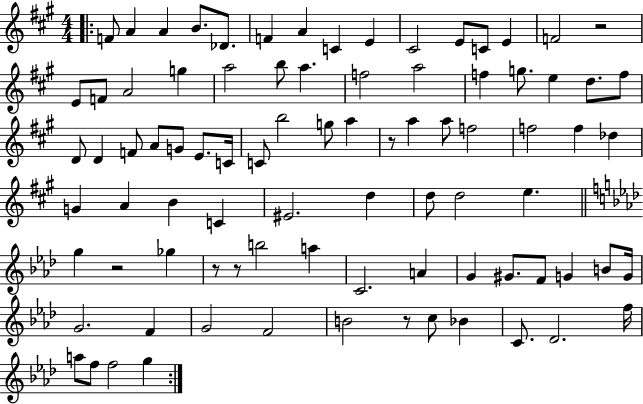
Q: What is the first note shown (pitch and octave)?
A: F4